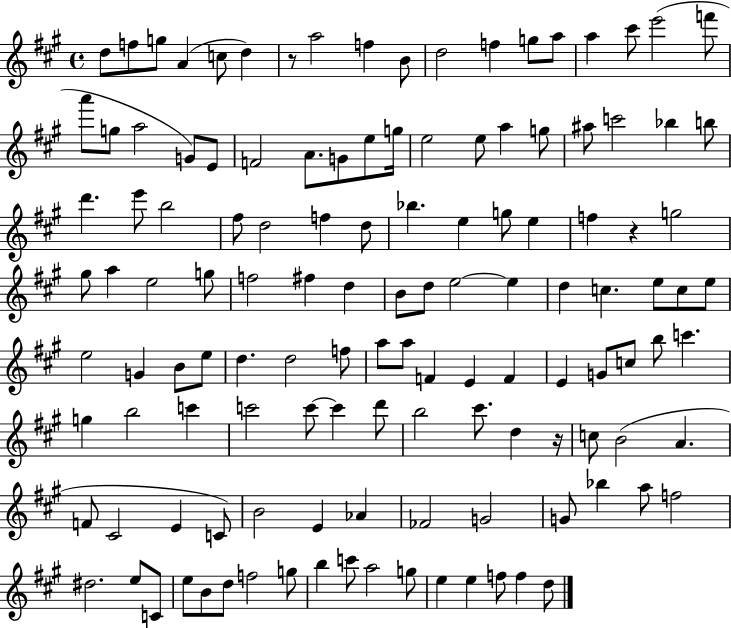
D5/e F5/e G5/e A4/q C5/e D5/q R/e A5/h F5/q B4/e D5/h F5/q G5/e A5/e A5/q C#6/e E6/h F6/e A6/e G5/e A5/h G4/e E4/e F4/h A4/e. G4/e E5/e G5/s E5/h E5/e A5/q G5/e A#5/e C6/h Bb5/q B5/e D6/q. E6/e B5/h F#5/e D5/h F5/q D5/e Bb5/q. E5/q G5/e E5/q F5/q R/q G5/h G#5/e A5/q E5/h G5/e F5/h F#5/q D5/q B4/e D5/e E5/h E5/q D5/q C5/q. E5/e C5/e E5/e E5/h G4/q B4/e E5/e D5/q. D5/h F5/e A5/e A5/e F4/q E4/q F4/q E4/q G4/e C5/e B5/e C6/q. G5/q B5/h C6/q C6/h C6/e C6/q D6/e B5/h C#6/e. D5/q R/s C5/e B4/h A4/q. F4/e C#4/h E4/q C4/e B4/h E4/q Ab4/q Fb4/h G4/h G4/e Bb5/q A5/e F5/h D#5/h. E5/e C4/e E5/e B4/e D5/e F5/h G5/e B5/q C6/e A5/h G5/e E5/q E5/q F5/e F5/q D5/e